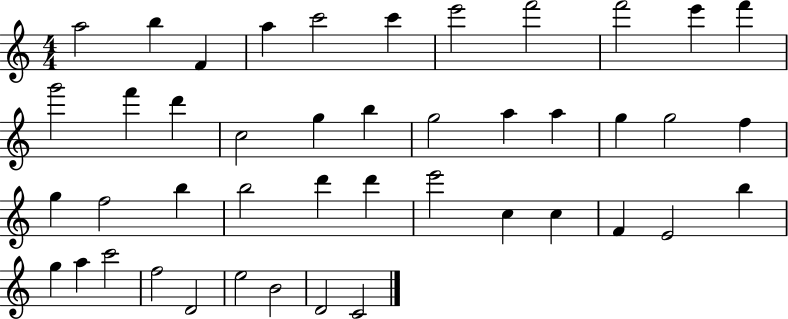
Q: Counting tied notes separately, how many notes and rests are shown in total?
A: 44